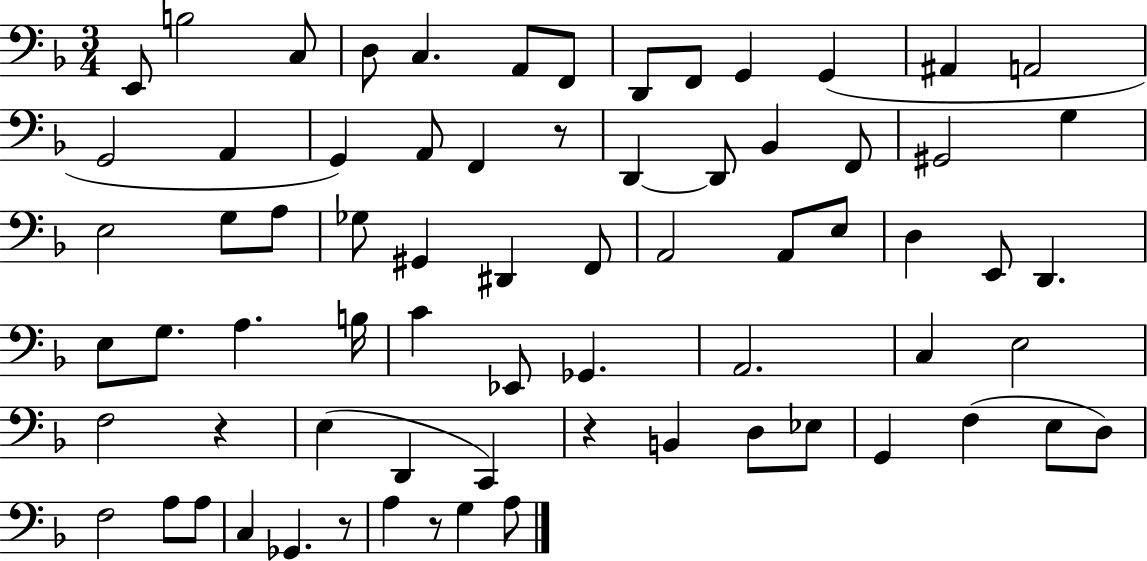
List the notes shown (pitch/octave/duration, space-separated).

E2/e B3/h C3/e D3/e C3/q. A2/e F2/e D2/e F2/e G2/q G2/q A#2/q A2/h G2/h A2/q G2/q A2/e F2/q R/e D2/q D2/e Bb2/q F2/e G#2/h G3/q E3/h G3/e A3/e Gb3/e G#2/q D#2/q F2/e A2/h A2/e E3/e D3/q E2/e D2/q. E3/e G3/e. A3/q. B3/s C4/q Eb2/e Gb2/q. A2/h. C3/q E3/h F3/h R/q E3/q D2/q C2/q R/q B2/q D3/e Eb3/e G2/q F3/q E3/e D3/e F3/h A3/e A3/e C3/q Gb2/q. R/e A3/q R/e G3/q A3/e